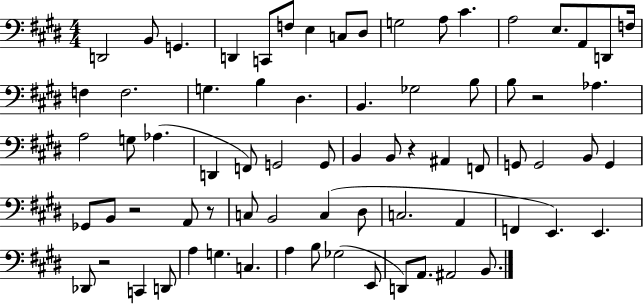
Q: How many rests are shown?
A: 5